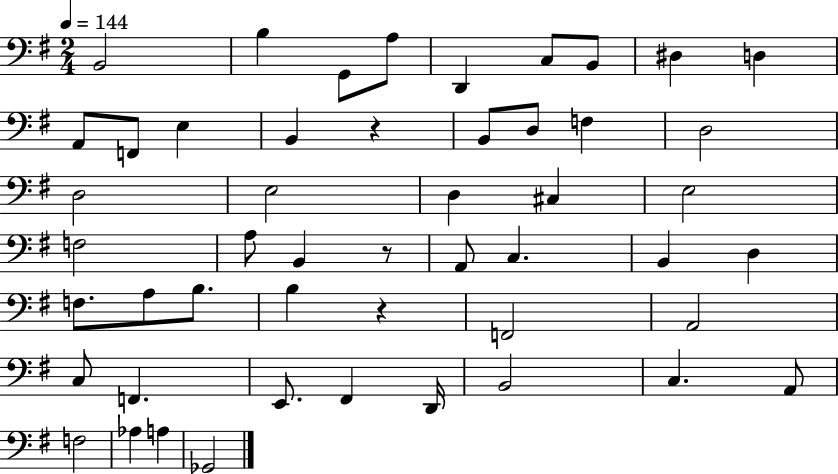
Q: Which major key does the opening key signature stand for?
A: G major